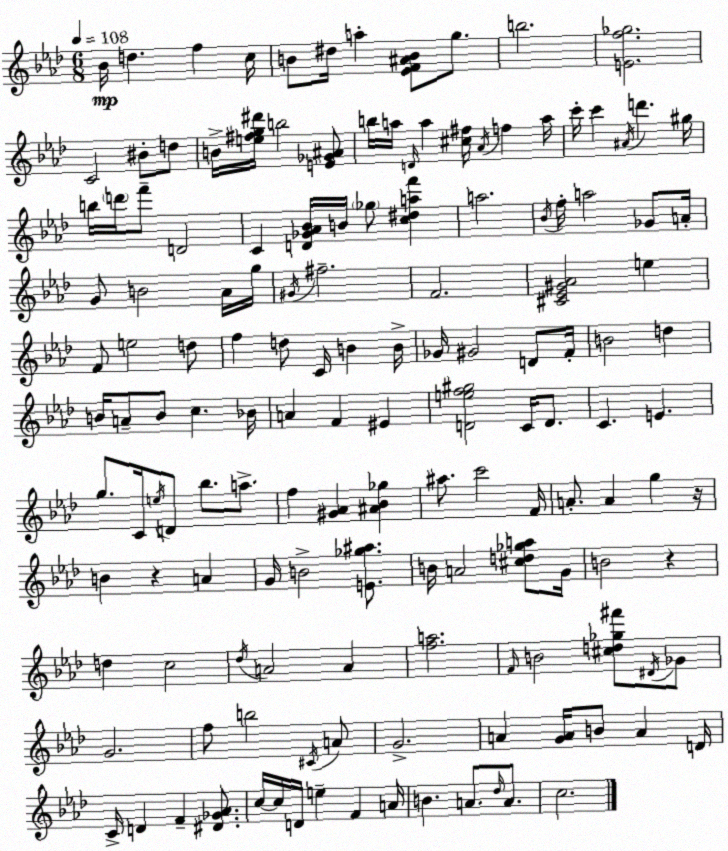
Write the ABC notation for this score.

X:1
T:
M:6/8
L:1/8
Q:1/4=108
K:Fm
!mp!B/2 =d3 f2 c/2 | =B ^d/2 .=a2 [EF^A=B] g3/2 | =b6 | [=Ef_g]6 |
C4 .^B =d | !accent!=B/2 [=e^fg^d']/2 =b4 [=E_G^A] | =b/2 =a/2 {=D/2} =a2 [^c^f]/2 {/_A/2} =f2 =a/2 | .c'/2 c'2 {/^A/2} =d'3 ^g/2 |
=b/2 =d'/2 !tenuto!f' =D4 | C2 [=D_GAB]/2 =B/2 _g [c^d=af']2 | =a6 | {/B/2} .f/2 =a4 _G .=A/2 |
G =B4 A/2 g/2 | {/^G/2} !tenuto!^f6 | F6 | [^CE^GA]4 =e2 |
F =e4 =d | f2 =d C/2 =B2 !accent!=B/2 | _G/2 ^G4 =D .F/2 | =B4 =d2 |
=B/2 !tenuto!=A =B c3 _B/2 | =A2 F2 ^E2 | [=D=ef^g]4 C/2 =D3/2 | C3 =E3 |
g3/2 C/2 {/=e/2} =D b3/2 !accent!=a3/2 | f2 [^GA]2 [^AB_g]2 | ^a3/2 c'4 F/2 | .=A3/2 =A2 g2 z/2 |
=B2 z2 =A2 | G/2 !accent!=B4 [=E_g^a]3/2 | =B/2 =A4 [^c=d_g=a] =G/2 | =B4 z2 |
=d2 c4 | {/d/2} =A4 =A2 | [f=a]6 | {F/2} =B4 [^c=d_g^f'] {/^D/2} _G |
G6 | f =b4 {/^C/2} =A | !accent!G6 | =A2 [G=A]/2 =B =A2 =D/2 |
!accent!C/2 =D2 !tenuto!F2 [^D_GA]3/2 | c/2- c/2 =D/2 !tenuto!=e2 F2 =A/2 | =B3 =A3/2 {d/2} =A3/2 | c6 |]